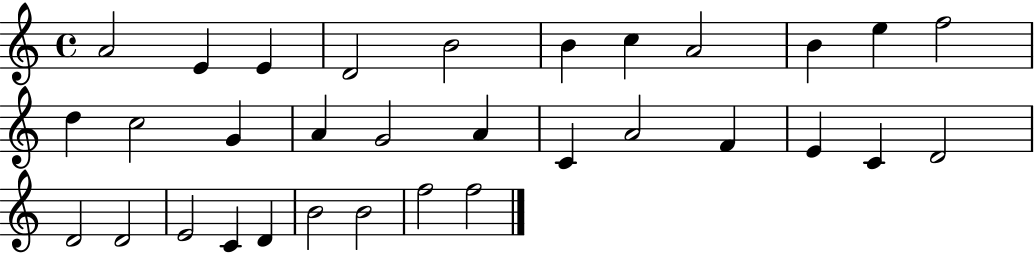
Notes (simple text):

A4/h E4/q E4/q D4/h B4/h B4/q C5/q A4/h B4/q E5/q F5/h D5/q C5/h G4/q A4/q G4/h A4/q C4/q A4/h F4/q E4/q C4/q D4/h D4/h D4/h E4/h C4/q D4/q B4/h B4/h F5/h F5/h